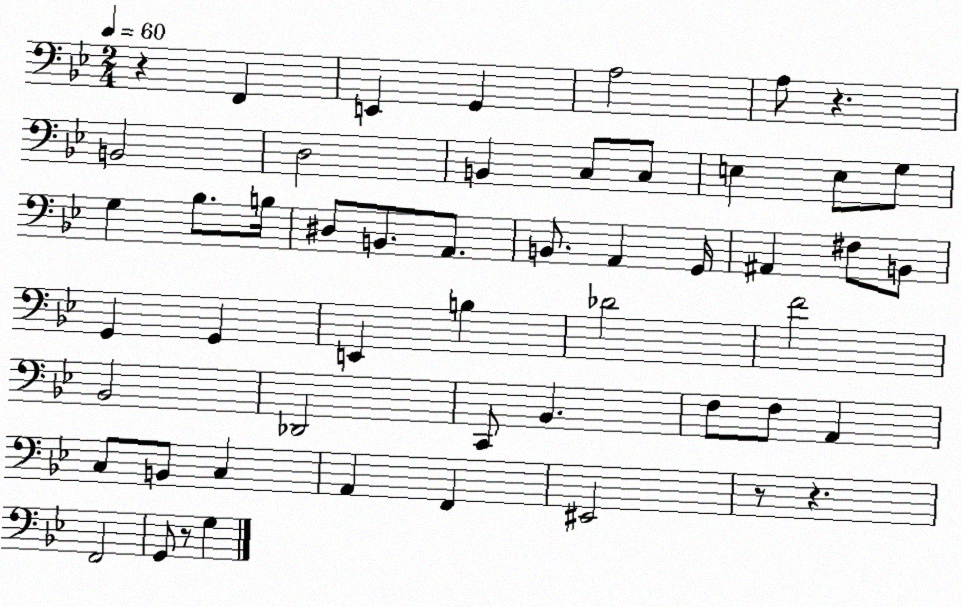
X:1
T:
M:2/4
L:1/8
Q:1/4=60
K:Bb clef=bass
z2 F,,2 | =E,,2 G,,2 | A,4 | A, z3 |
=B,,4 | D,4 | =B,,2 C, C, | =E,2 =E, G, |
G,2 B,3/2 =B,/2 | ^D, =B,,3/2 A,,3/2 | =B,,3/2 A,,2 G,,/2 | ^A,,2 ^F, =B,, |
G,,2 G,,2 | =E,,2 =B,2 | _D4 | F4 |
B,,4 | _D,,4 | C,, B,,3 | F, F, A,,2 |
C, =B,, C,2 | A,,2 F,,2 | ^E,,4 | z z3 |
F,,4 | G,, z G,2 |]